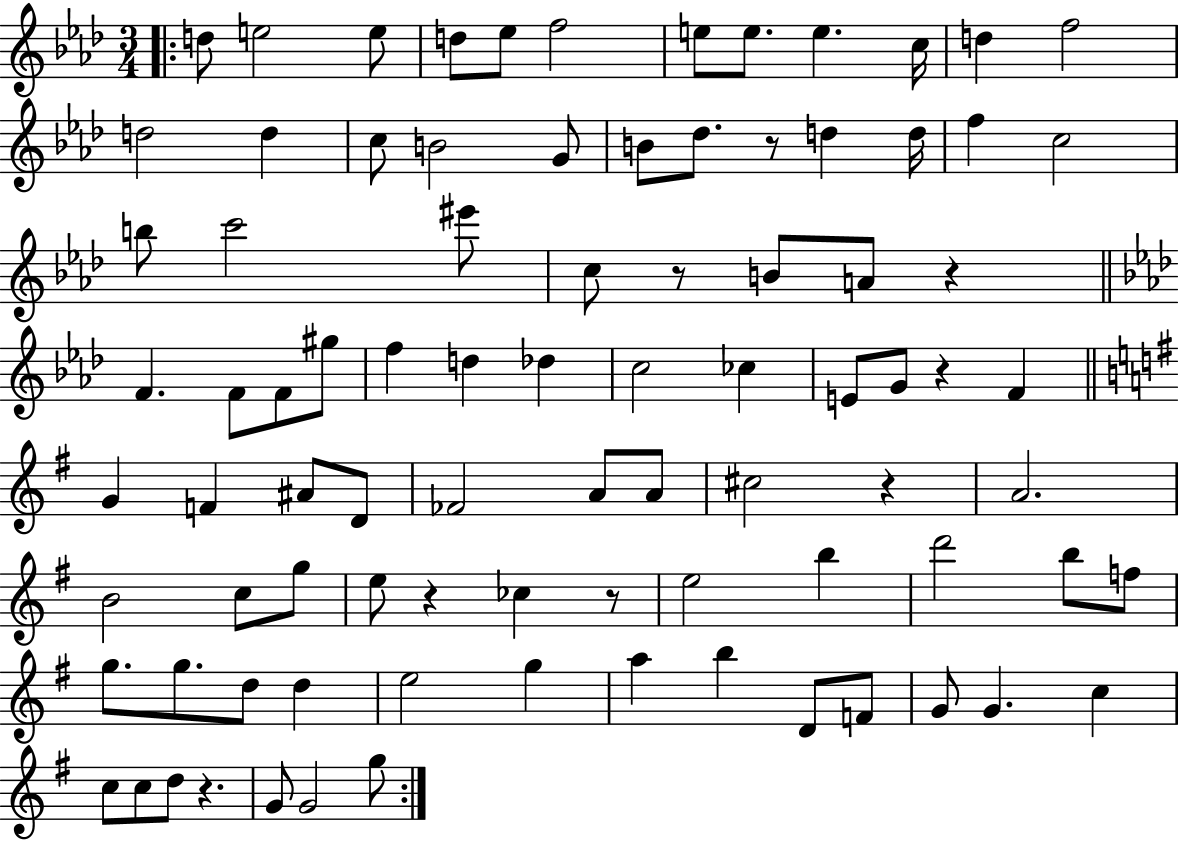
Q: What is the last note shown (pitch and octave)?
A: G5